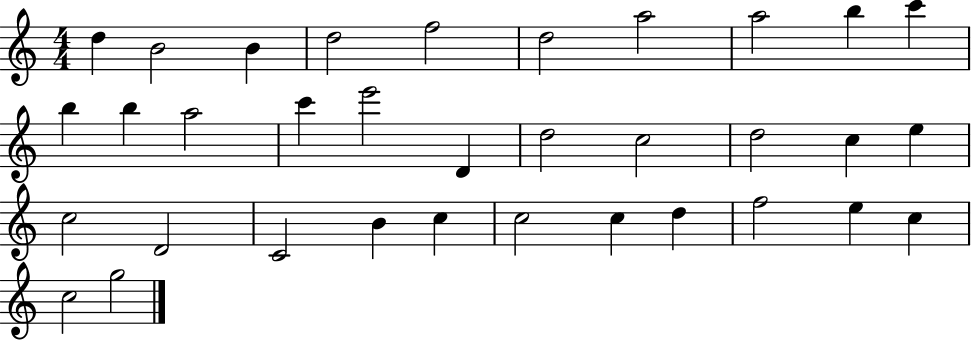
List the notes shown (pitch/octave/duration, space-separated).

D5/q B4/h B4/q D5/h F5/h D5/h A5/h A5/h B5/q C6/q B5/q B5/q A5/h C6/q E6/h D4/q D5/h C5/h D5/h C5/q E5/q C5/h D4/h C4/h B4/q C5/q C5/h C5/q D5/q F5/h E5/q C5/q C5/h G5/h